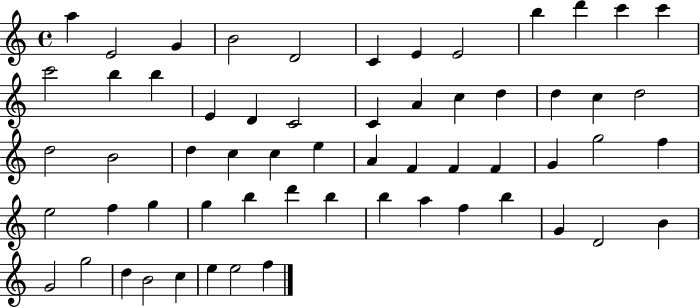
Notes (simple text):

A5/q E4/h G4/q B4/h D4/h C4/q E4/q E4/h B5/q D6/q C6/q C6/q C6/h B5/q B5/q E4/q D4/q C4/h C4/q A4/q C5/q D5/q D5/q C5/q D5/h D5/h B4/h D5/q C5/q C5/q E5/q A4/q F4/q F4/q F4/q G4/q G5/h F5/q E5/h F5/q G5/q G5/q B5/q D6/q B5/q B5/q A5/q F5/q B5/q G4/q D4/h B4/q G4/h G5/h D5/q B4/h C5/q E5/q E5/h F5/q